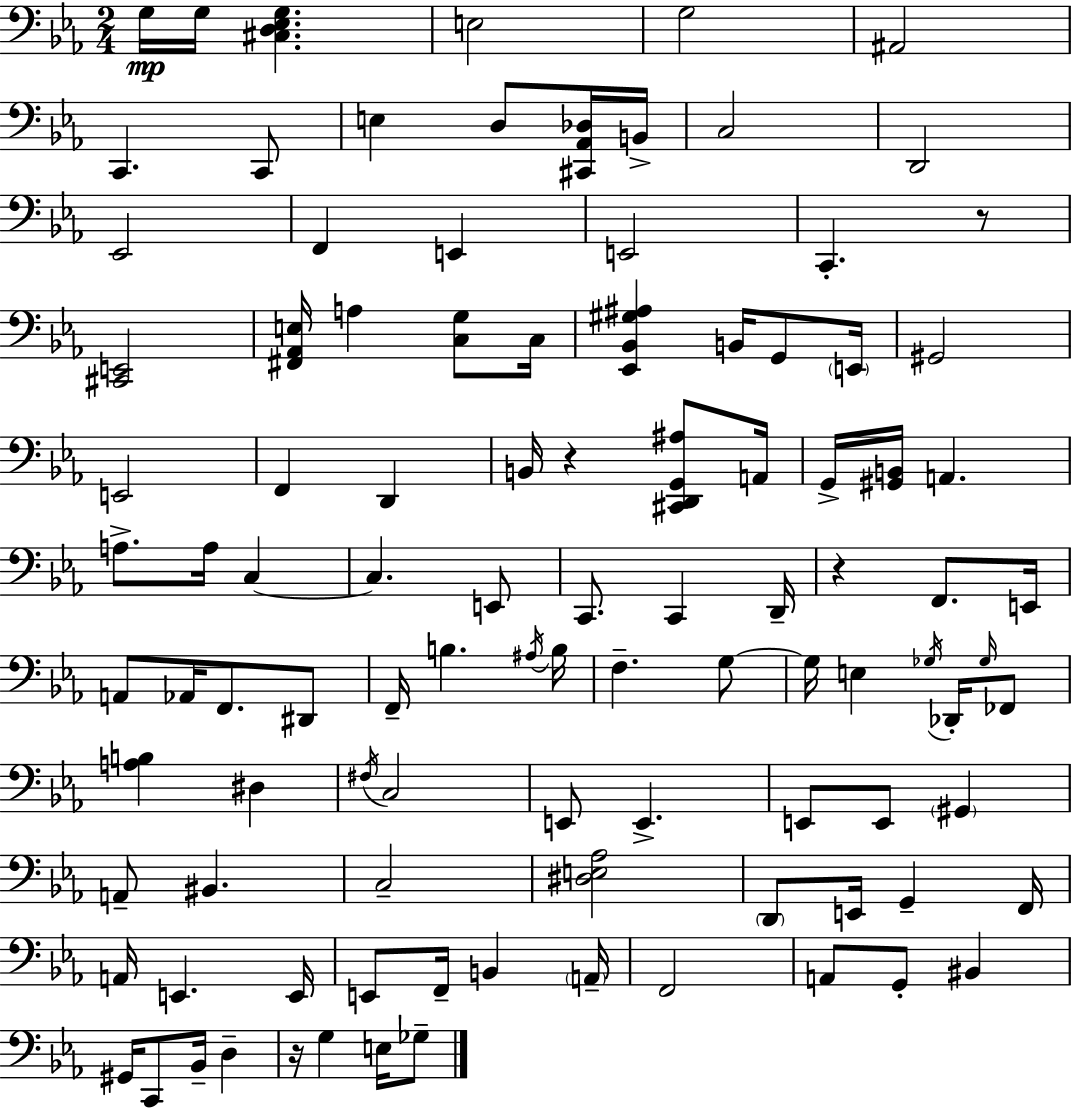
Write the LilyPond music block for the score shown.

{
  \clef bass
  \numericTimeSignature
  \time 2/4
  \key c \minor
  g16\mp g16 <cis d ees g>4. | e2 | g2 | ais,2 | \break c,4. c,8 | e4 d8 <cis, aes, des>16 b,16-> | c2 | d,2 | \break ees,2 | f,4 e,4 | e,2 | c,4.-. r8 | \break <cis, e,>2 | <fis, aes, e>16 a4 <c g>8 c16 | <ees, bes, gis ais>4 b,16 g,8 \parenthesize e,16 | gis,2 | \break e,2 | f,4 d,4 | b,16 r4 <cis, d, g, ais>8 a,16 | g,16-> <gis, b,>16 a,4. | \break a8.-> a16 c4~ | c4. e,8 | c,8. c,4 d,16-- | r4 f,8. e,16 | \break a,8 aes,16 f,8. dis,8 | f,16-- b4. \acciaccatura { ais16 } b16 | f4.-- g8~ | g16 e4 \acciaccatura { ges16 } des,16-. \grace { ges16 } fes,8 | \break <a b>4 dis4 | \acciaccatura { fis16 } c2 | e,8 e,4.-> | e,8 e,8 \parenthesize gis,4 | \break a,8-- bis,4. | c2-- | <dis e aes>2 | \parenthesize d,8 e,16 g,4-- f,16 | \break a,16 e,4. e,16 | e,8 f,16-- b,4 \parenthesize a,16-- | f,2 | a,8 g,8-. bis,4 | \break gis,16 c,8 bes,16-- d4-- | r16 g4 e16 ges8-- | \bar "|."
}